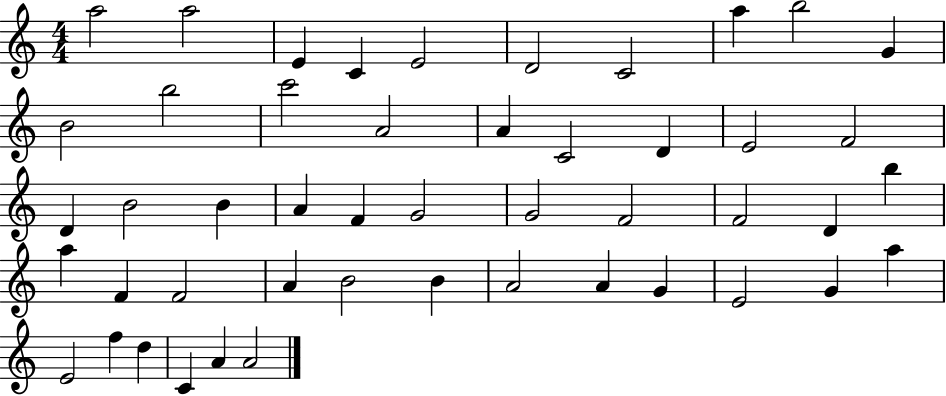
A5/h A5/h E4/q C4/q E4/h D4/h C4/h A5/q B5/h G4/q B4/h B5/h C6/h A4/h A4/q C4/h D4/q E4/h F4/h D4/q B4/h B4/q A4/q F4/q G4/h G4/h F4/h F4/h D4/q B5/q A5/q F4/q F4/h A4/q B4/h B4/q A4/h A4/q G4/q E4/h G4/q A5/q E4/h F5/q D5/q C4/q A4/q A4/h